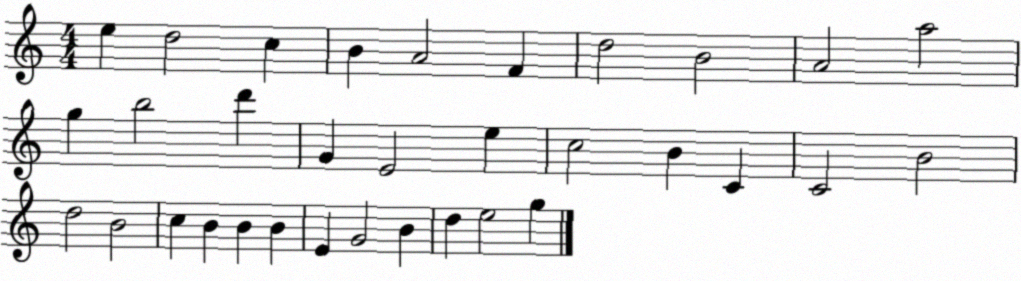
X:1
T:
M:4/4
L:1/8
K:C
e2 d4 c2 | B2 A4 F2 | d4 B4 | A4 a4 |
g2 b4 d'2 | G2 E4 e2 | c4 B2 C2 | C4 B4 |
d4 B4 | c2 B2 B2 B2 | E2 G4 B2 | d2 e4 g2 |]